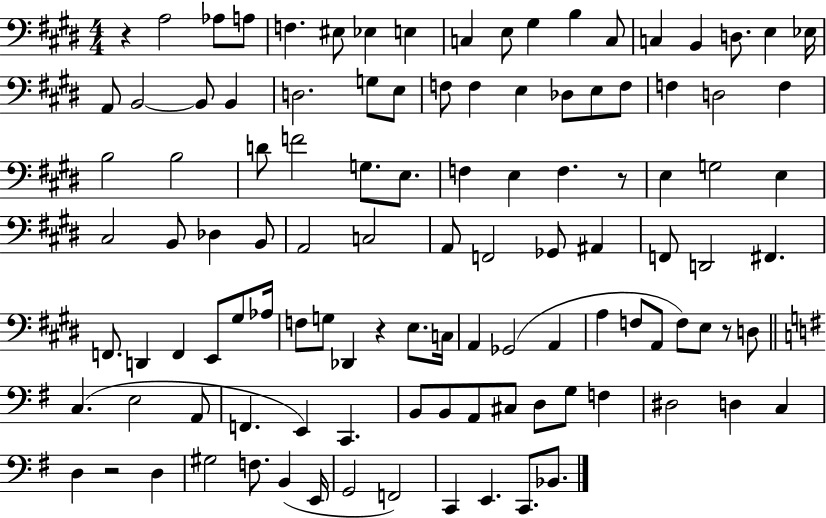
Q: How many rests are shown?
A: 5